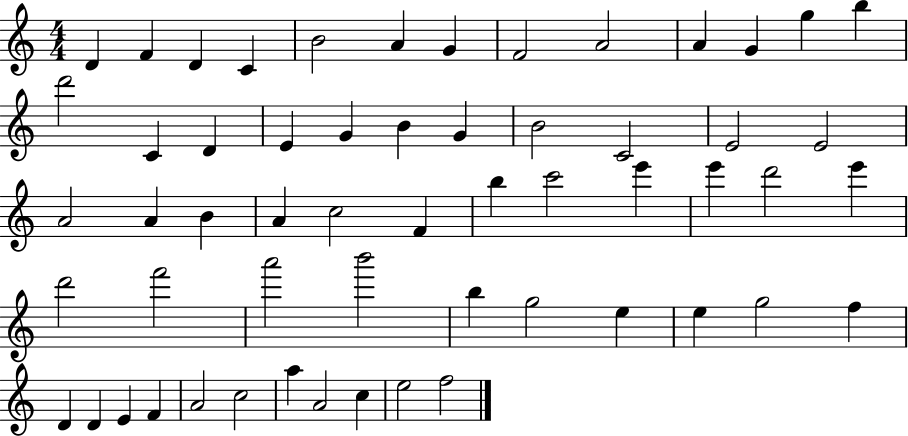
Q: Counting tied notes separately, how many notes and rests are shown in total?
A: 57